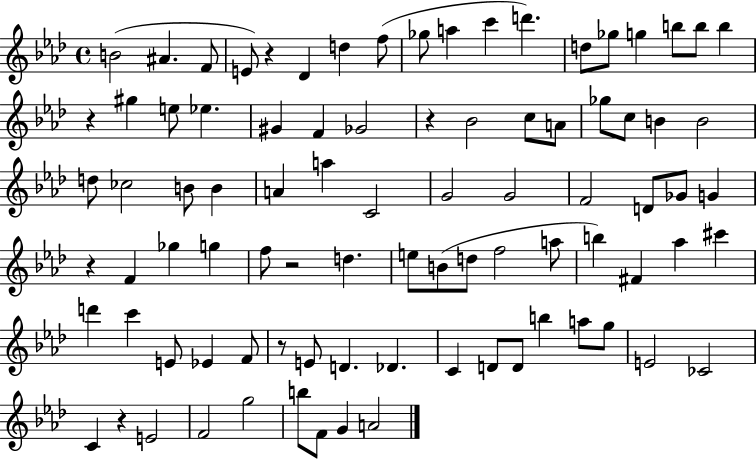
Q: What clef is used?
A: treble